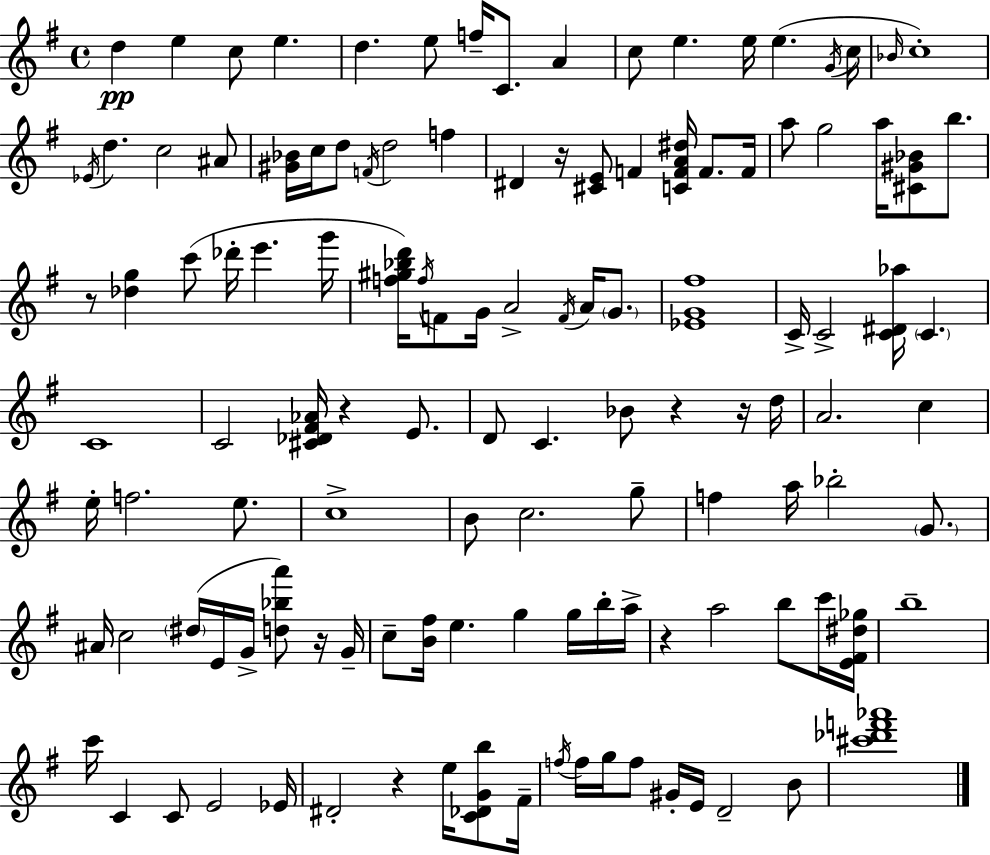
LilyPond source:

{
  \clef treble
  \time 4/4
  \defaultTimeSignature
  \key g \major
  d''4\pp e''4 c''8 e''4. | d''4. e''8 f''16-- c'8. a'4 | c''8 e''4. e''16 e''4.( \acciaccatura { g'16 } c''16 | \grace { bes'16 } c''1-.) | \break \acciaccatura { ees'16 } d''4. c''2 ais'8 | <gis' bes'>16 c''16 d''8 \acciaccatura { f'16 } d''2 f''4 | dis'4 r16 <cis' e'>8 f'4 <c' f' a' dis''>16 f'8. f'16 | a''8 g''2 a''16 <cis' gis' bes'>8 b''8. | \break r8 <des'' g''>4 c'''8( des'''16-. e'''4. g'''16 | <f'' gis'' bes'' d'''>16) \acciaccatura { f''16 } f'8 g'16 a'2-> \acciaccatura { f'16 } a'16 \parenthesize g'8. | <ees' g' fis''>1 | c'16-> c'2-> <c' dis' aes''>16 \parenthesize c'4. | \break c'1 | c'2 <cis' des' fis' aes'>16 r4 e'8. | d'8 c'4. bes'8 r4 r16 d''16 | a'2. c''4 | \break e''16-. f''2. e''8. | c''1-> | b'8 c''2. g''8-- | f''4 a''16 bes''2-. \parenthesize g'8. | \break ais'16 c''2 \parenthesize dis''16( e'16 g'16-> <d'' bes'' a'''>8) r16 g'16-- | c''8-- <b' fis''>16 e''4. g''4 g''16 b''16-. a''16-> | r4 a''2 b''8 c'''16 <e' fis' dis'' ges''>16 | b''1-- | \break c'''16 c'4 c'8 e'2 ees'16 | dis'2-. r4 e''16 <c' des' g' b''>8 fis'16-- | \acciaccatura { f''16 } f''16 g''16 f''8 gis'16-. e'16 d'2-- b'8 | <cis''' des''' f''' aes'''>1 | \break \bar "|."
}